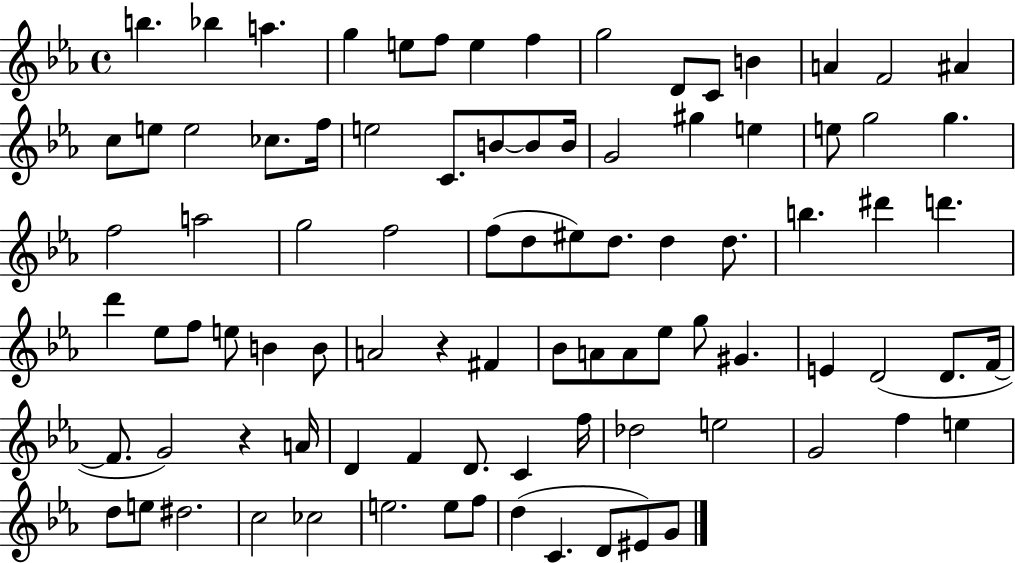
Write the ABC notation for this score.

X:1
T:
M:C
L:1/8
K:Eb
=b3 _b2 =a3 | g2 =e f =e2 f2 | g4 D C =B2 | =A2 F4 ^A2 |
c =e =e4 _c3/2 f/2 | =e4 C3/2 =B- =B =B/2 | G4 ^g2 =e2 | =e g4 g3 |
f4 =a4 | g4 f4 | (f d ^e) d3/2 d2 d3/2 | =b3 ^d'2 =d'3 |
d'2 e f =e =B2 =B | =A4 z2 ^F2 | B =A =A e g ^G3 | =E2 (D4 D3/2 F/2- |
F3/2 G4) z2 =A/2 | D2 F2 D3/2 C2 f/2 | _d4 =e4 | G4 f2 =e2 |
d =e ^d6 | c4 _c4 | =e6 =e f | (d2 C3 D ^E) G |]